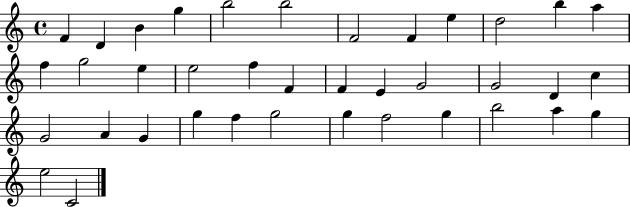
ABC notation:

X:1
T:
M:C
L:1/8
K:C
F2 D2 B2 g2 | b4 b4 | F4 F2 e2 | d4 b2 a2 |
f2 g4 e2 | e4 f2 F2 | F2 E2 G4 | G4 D2 c2 |
G4 A2 G2 | g2 f2 g4 | g2 f4 g2 | b4 a2 g2 |
e4 C4 |]